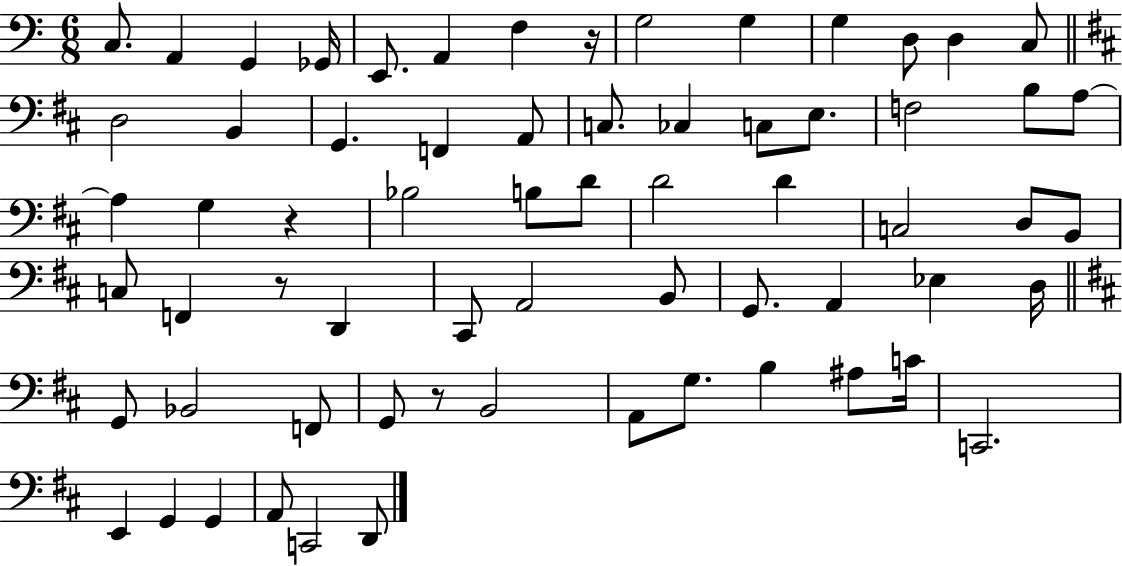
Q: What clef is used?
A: bass